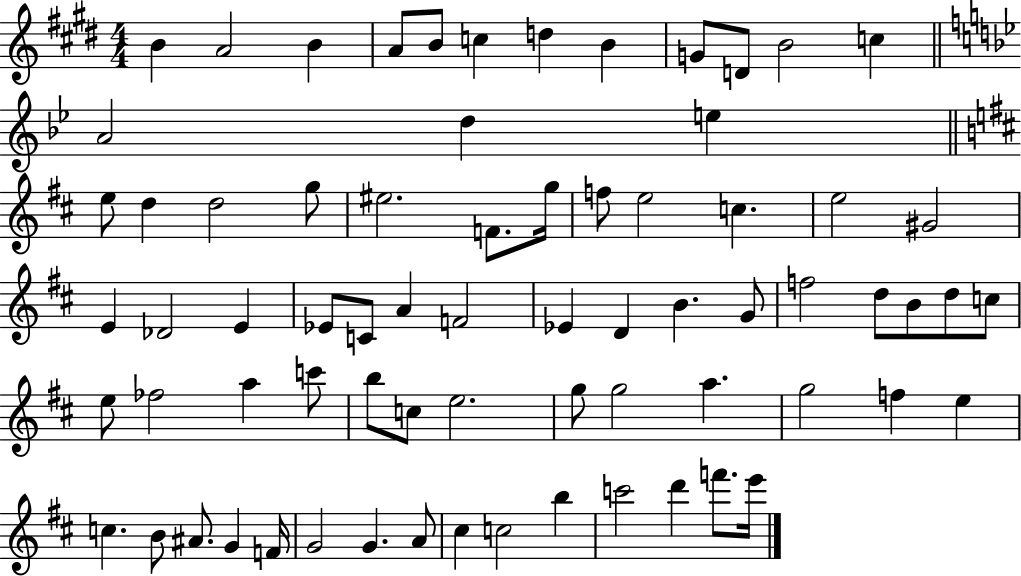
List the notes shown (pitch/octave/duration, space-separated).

B4/q A4/h B4/q A4/e B4/e C5/q D5/q B4/q G4/e D4/e B4/h C5/q A4/h D5/q E5/q E5/e D5/q D5/h G5/e E#5/h. F4/e. G5/s F5/e E5/h C5/q. E5/h G#4/h E4/q Db4/h E4/q Eb4/e C4/e A4/q F4/h Eb4/q D4/q B4/q. G4/e F5/h D5/e B4/e D5/e C5/e E5/e Fb5/h A5/q C6/e B5/e C5/e E5/h. G5/e G5/h A5/q. G5/h F5/q E5/q C5/q. B4/e A#4/e. G4/q F4/s G4/h G4/q. A4/e C#5/q C5/h B5/q C6/h D6/q F6/e. E6/s